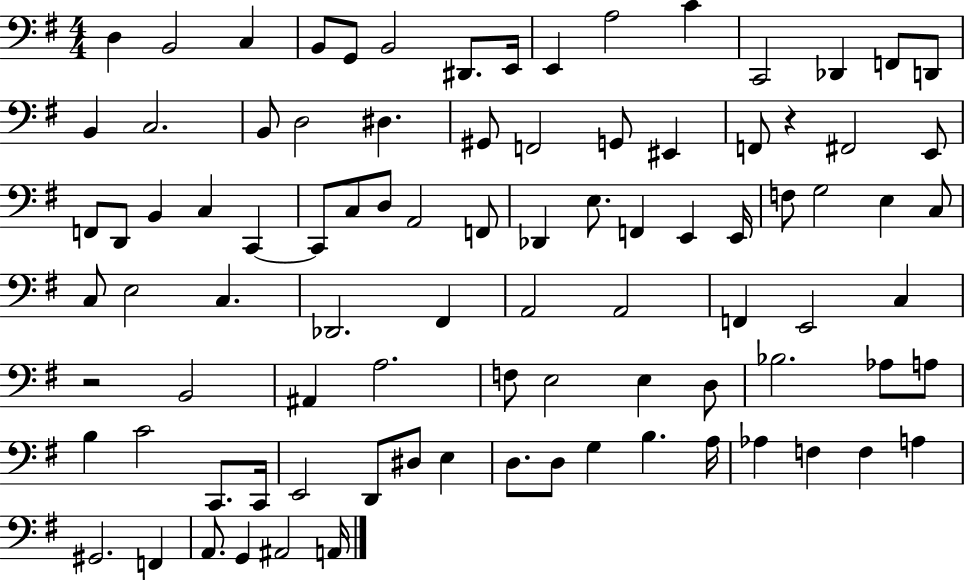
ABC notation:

X:1
T:
M:4/4
L:1/8
K:G clef=bass
D,2 B,,4 C,2 | B,, G,, B,,4 ^D,,3/2 E,,/2 | E,,2 A,4 C2 | C,,4 _D,,2 =F,, =D,, |
B,,2 C,6 | B,, D,4 ^D,3 | ^G,, =F,,4 =G,, ^E,,2 | =F,, z2 ^F,,4 E,, |
=F,, D,, B,,2 C,2 C,,2- | C,, C, D, A,,4 =F,, | _D,,2 E,3/2 =F,,2 E,,2 E,,/2 | =F, G,4 E,2 C, |
C, E,4 C,3 | _D,,6 F,,2 | A,,4 A,,4 | =F,,2 E,,4 C,2 |
z4 B,,4 | ^A,,2 =A,6 | =F, E,4 E,2 D, | _B,6 _A, =A, |
B,2 C4 C,,3/2 C,,/2 | E,,4 D,, ^D, E,2 | D,3/2 D, G,2 B,3 A,/2 | _A,2 =F,2 =F,2 =A,2 |
^G,,6 =F,,2 | A,,3/2 G,,2 ^A,,4 =A,,/2 |]